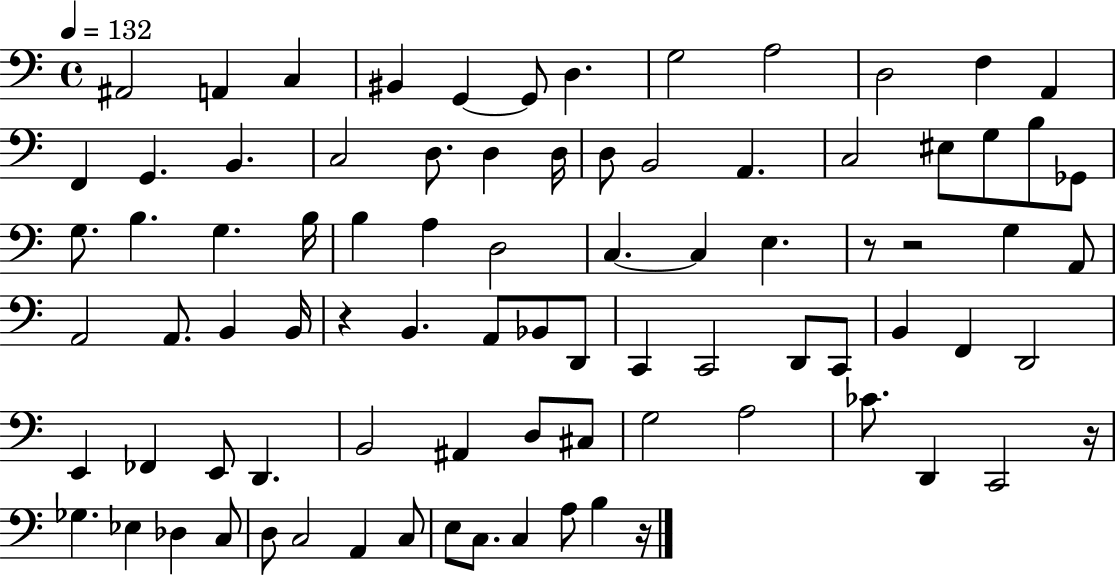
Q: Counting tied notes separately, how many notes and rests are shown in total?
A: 85